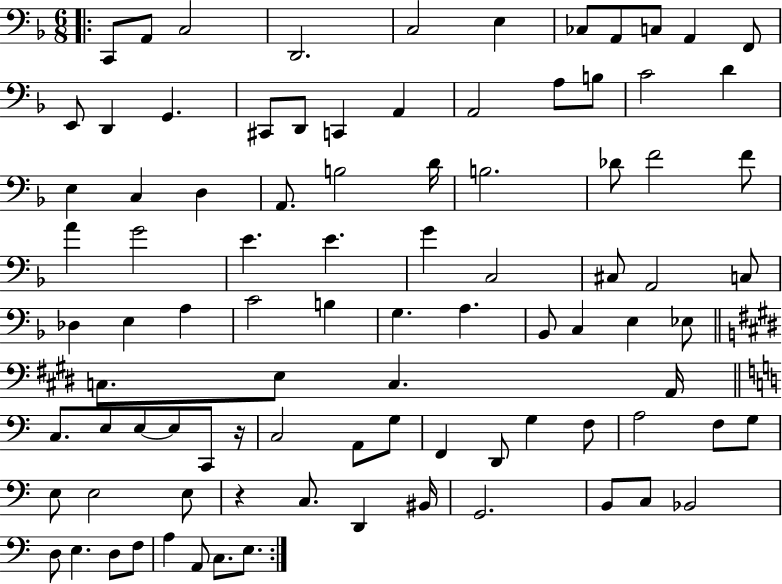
{
  \clef bass
  \numericTimeSignature
  \time 6/8
  \key f \major
  \repeat volta 2 { \bar ".|:" c,8 a,8 c2 | d,2. | c2 e4 | ces8 a,8 c8 a,4 f,8 | \break e,8 d,4 g,4. | cis,8 d,8 c,4 a,4 | a,2 a8 b8 | c'2 d'4 | \break e4 c4 d4 | a,8. b2 d'16 | b2. | des'8 f'2 f'8 | \break a'4 g'2 | e'4. e'4. | g'4 c2 | cis8 a,2 c8 | \break des4 e4 a4 | c'2 b4 | g4. a4. | bes,8 c4 e4 ees8 | \break \bar "||" \break \key e \major c8. e8 c4. a,16 | \bar "||" \break \key c \major c8. e8 e8~ e8 c,8 r16 | c2 a,8 g8 | f,4 d,8 g4 f8 | a2 f8 g8 | \break e8 e2 e8 | r4 c8. d,4 bis,16 | g,2. | b,8 c8 bes,2 | \break d8 e4. d8 f8 | a4 a,8 c8. e8. | }
}